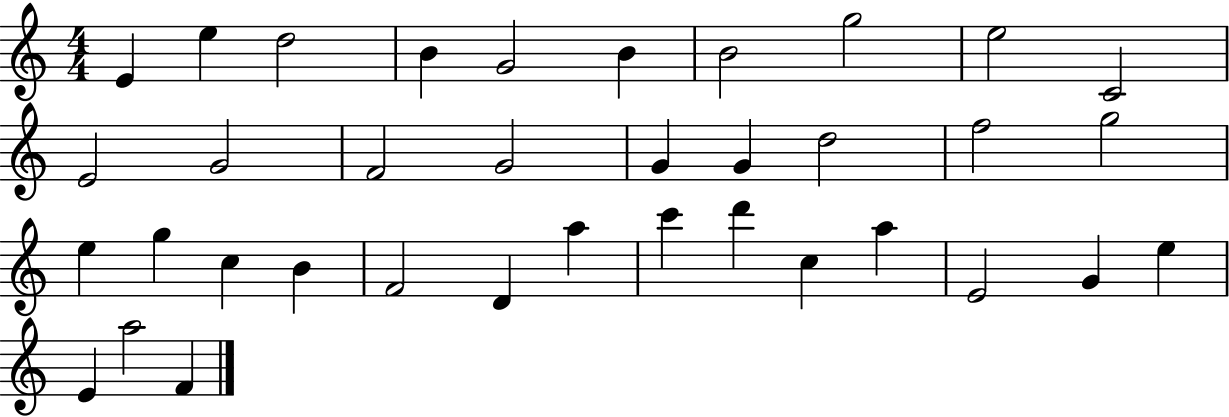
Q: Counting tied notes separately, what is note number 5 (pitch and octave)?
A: G4